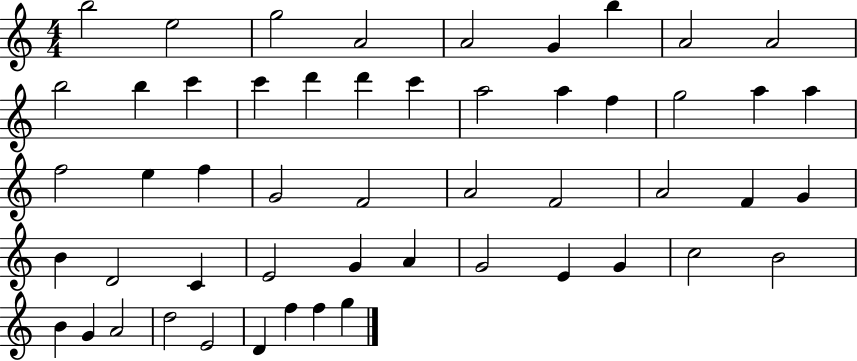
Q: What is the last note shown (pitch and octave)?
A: G5